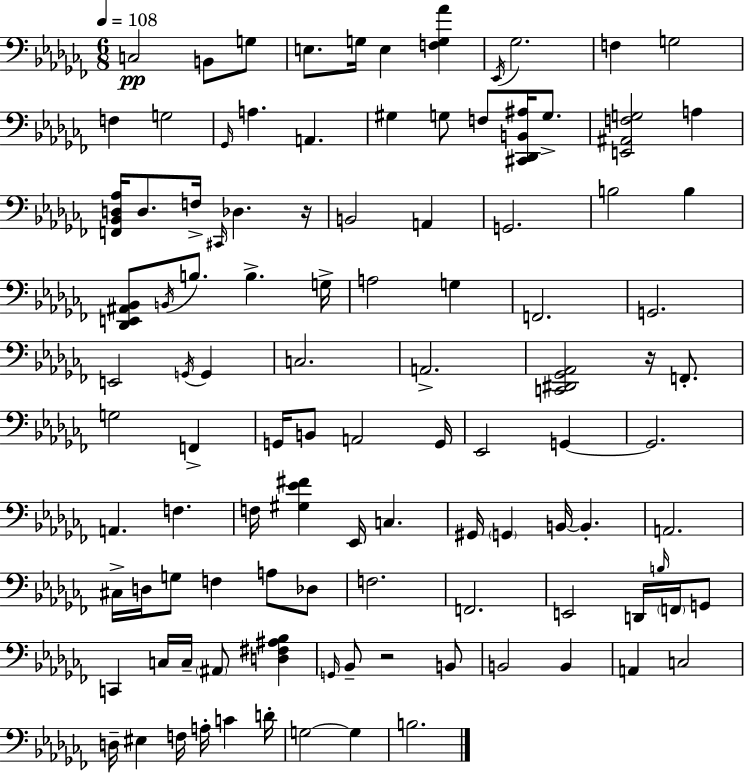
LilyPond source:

{
  \clef bass
  \numericTimeSignature
  \time 6/8
  \key aes \minor
  \tempo 4 = 108
  c2\pp b,8 g8 | e8. g16 e4 <f g aes'>4 | \acciaccatura { ees,16 } ges2. | f4 g2 | \break f4 g2 | \grace { ges,16 } a4. a,4. | gis4 g8 f8 <cis, des, b, ais>16 g8.-> | <e, ais, f g>2 a4 | \break <f, bes, d aes>16 d8. f16-> \grace { cis,16 } des4. r16 | b,2 a,4 | g,2. | b2 b4 | \break <des, e, ais, bes,>8 \acciaccatura { b,16 } b8. b4.-> g16-> | a2 g4 | f,2. | g,2. | \break e,2 \acciaccatura { g,16 } g,4 | c2. | a,2.-> | <c, dis, ges, aes,>2 r16 f,8.-. | \break g2 f,4-> | g,16 b,8 a,2 g,16 | ees,2 g,4~ | g,2. | \break a,4. f4. | f16 <gis ees' fis'>4 ees,16 c4. | gis,16 \parenthesize g,4 b,16~ b,4.-. | a,2. | \break cis16-> d16 g8 f4 a8 des8 | f2. | f,2. | e,2 d,16 \grace { b16 } \parenthesize f,16 g,8 | \break c,4 c16 c16-- \parenthesize ais,8 <d fis ais bes>4 | \grace { g,16 } bes,8-- r2 b,8 | b,2 b,4 | a,4 c2 | \break d16-- eis4 f16 a16-. c'4 d'16-. | g2~ g4 | b2. | \bar "|."
}